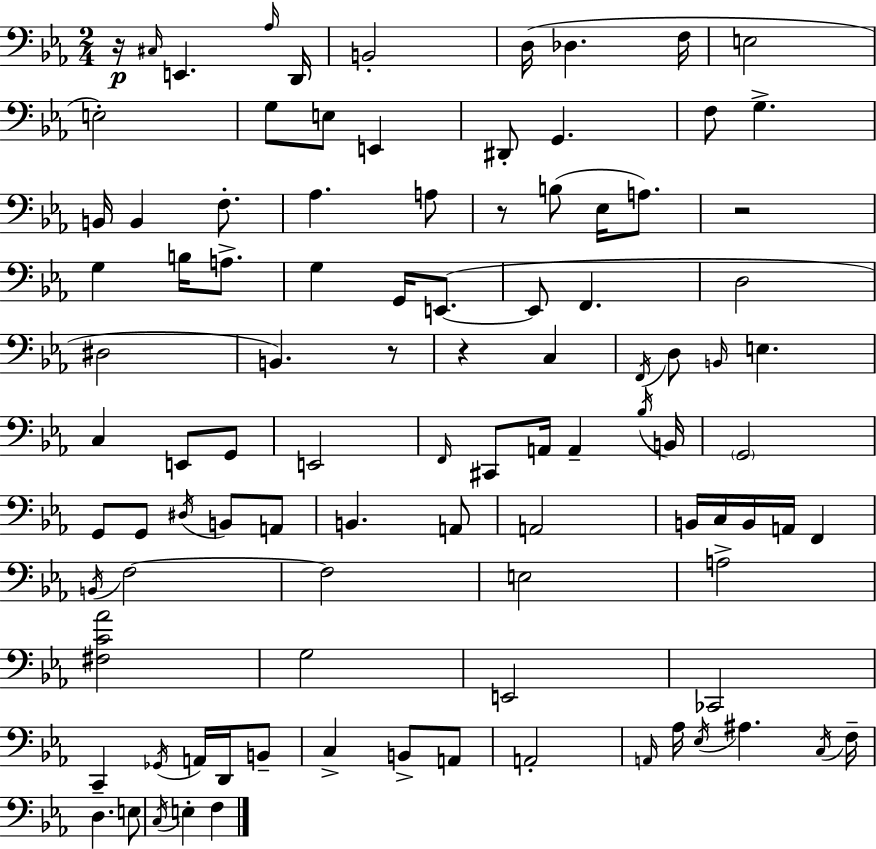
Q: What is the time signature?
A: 2/4